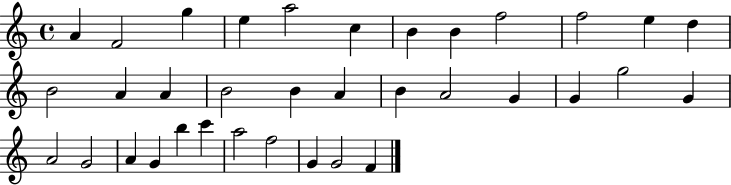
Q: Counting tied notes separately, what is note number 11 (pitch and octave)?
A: E5